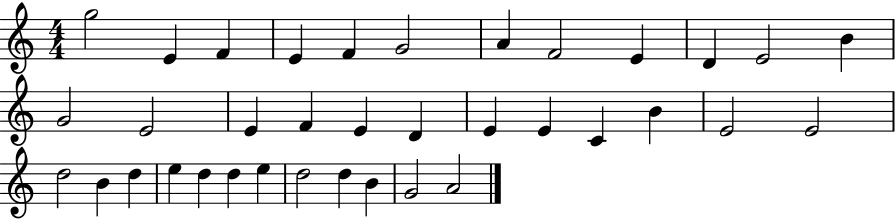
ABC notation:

X:1
T:
M:4/4
L:1/8
K:C
g4 E2 F2 | E2 F2 G4 | A2 F4 E2 | D2 E4 B2 |
G4 E4 | E2 F2 E2 D2 | E2 E2 C2 B2 | E4 E4 |
d4 B2 d2 | e2 d2 d2 e2 | d4 d2 B2 | G4 A4 |]